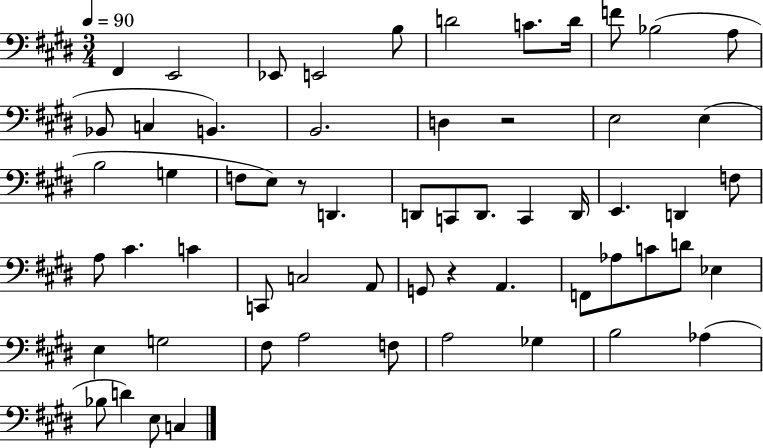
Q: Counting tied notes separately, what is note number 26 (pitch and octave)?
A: D2